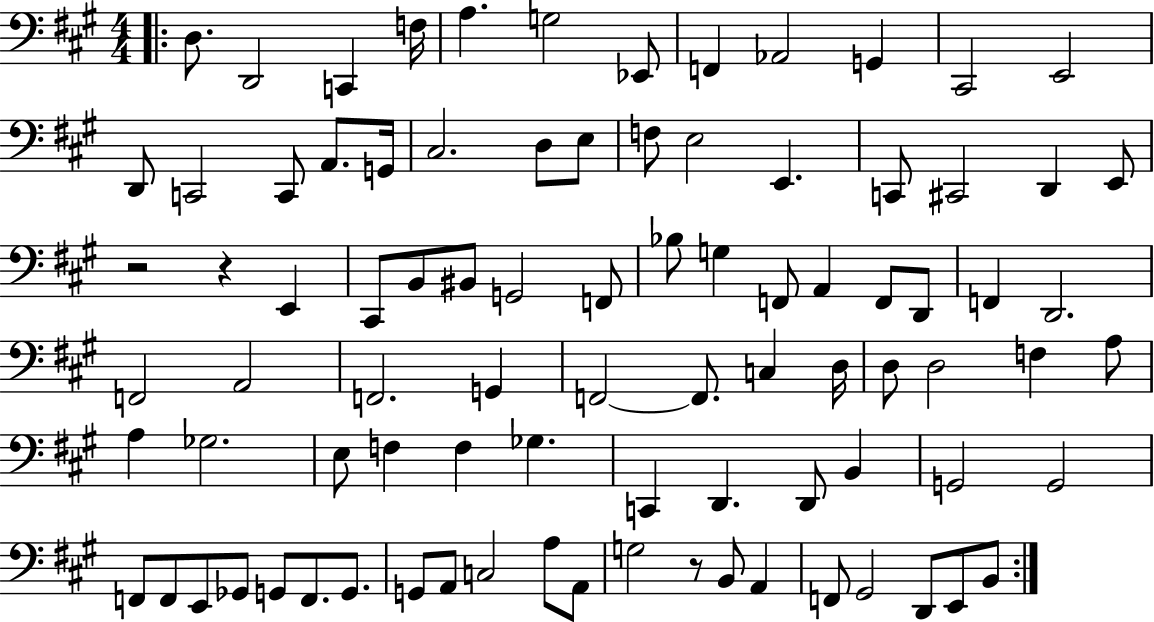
D3/e. D2/h C2/q F3/s A3/q. G3/h Eb2/e F2/q Ab2/h G2/q C#2/h E2/h D2/e C2/h C2/e A2/e. G2/s C#3/h. D3/e E3/e F3/e E3/h E2/q. C2/e C#2/h D2/q E2/e R/h R/q E2/q C#2/e B2/e B#2/e G2/h F2/e Bb3/e G3/q F2/e A2/q F2/e D2/e F2/q D2/h. F2/h A2/h F2/h. G2/q F2/h F2/e. C3/q D3/s D3/e D3/h F3/q A3/e A3/q Gb3/h. E3/e F3/q F3/q Gb3/q. C2/q D2/q. D2/e B2/q G2/h G2/h F2/e F2/e E2/e Gb2/e G2/e F2/e. G2/e. G2/e A2/e C3/h A3/e A2/e G3/h R/e B2/e A2/q F2/e G#2/h D2/e E2/e B2/e